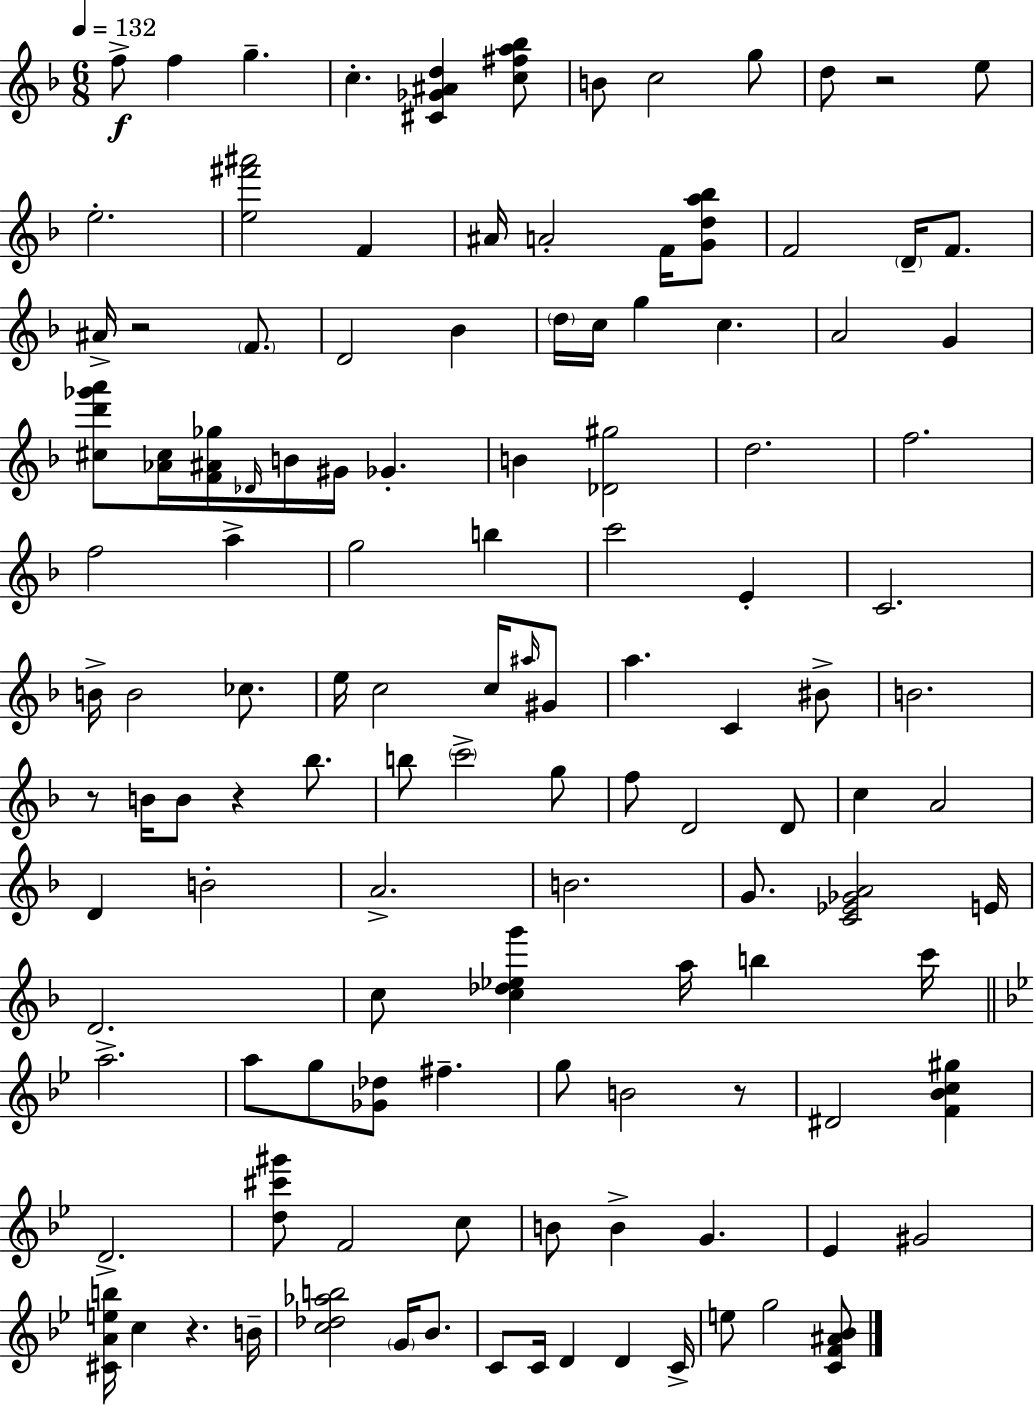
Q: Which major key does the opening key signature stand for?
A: F major